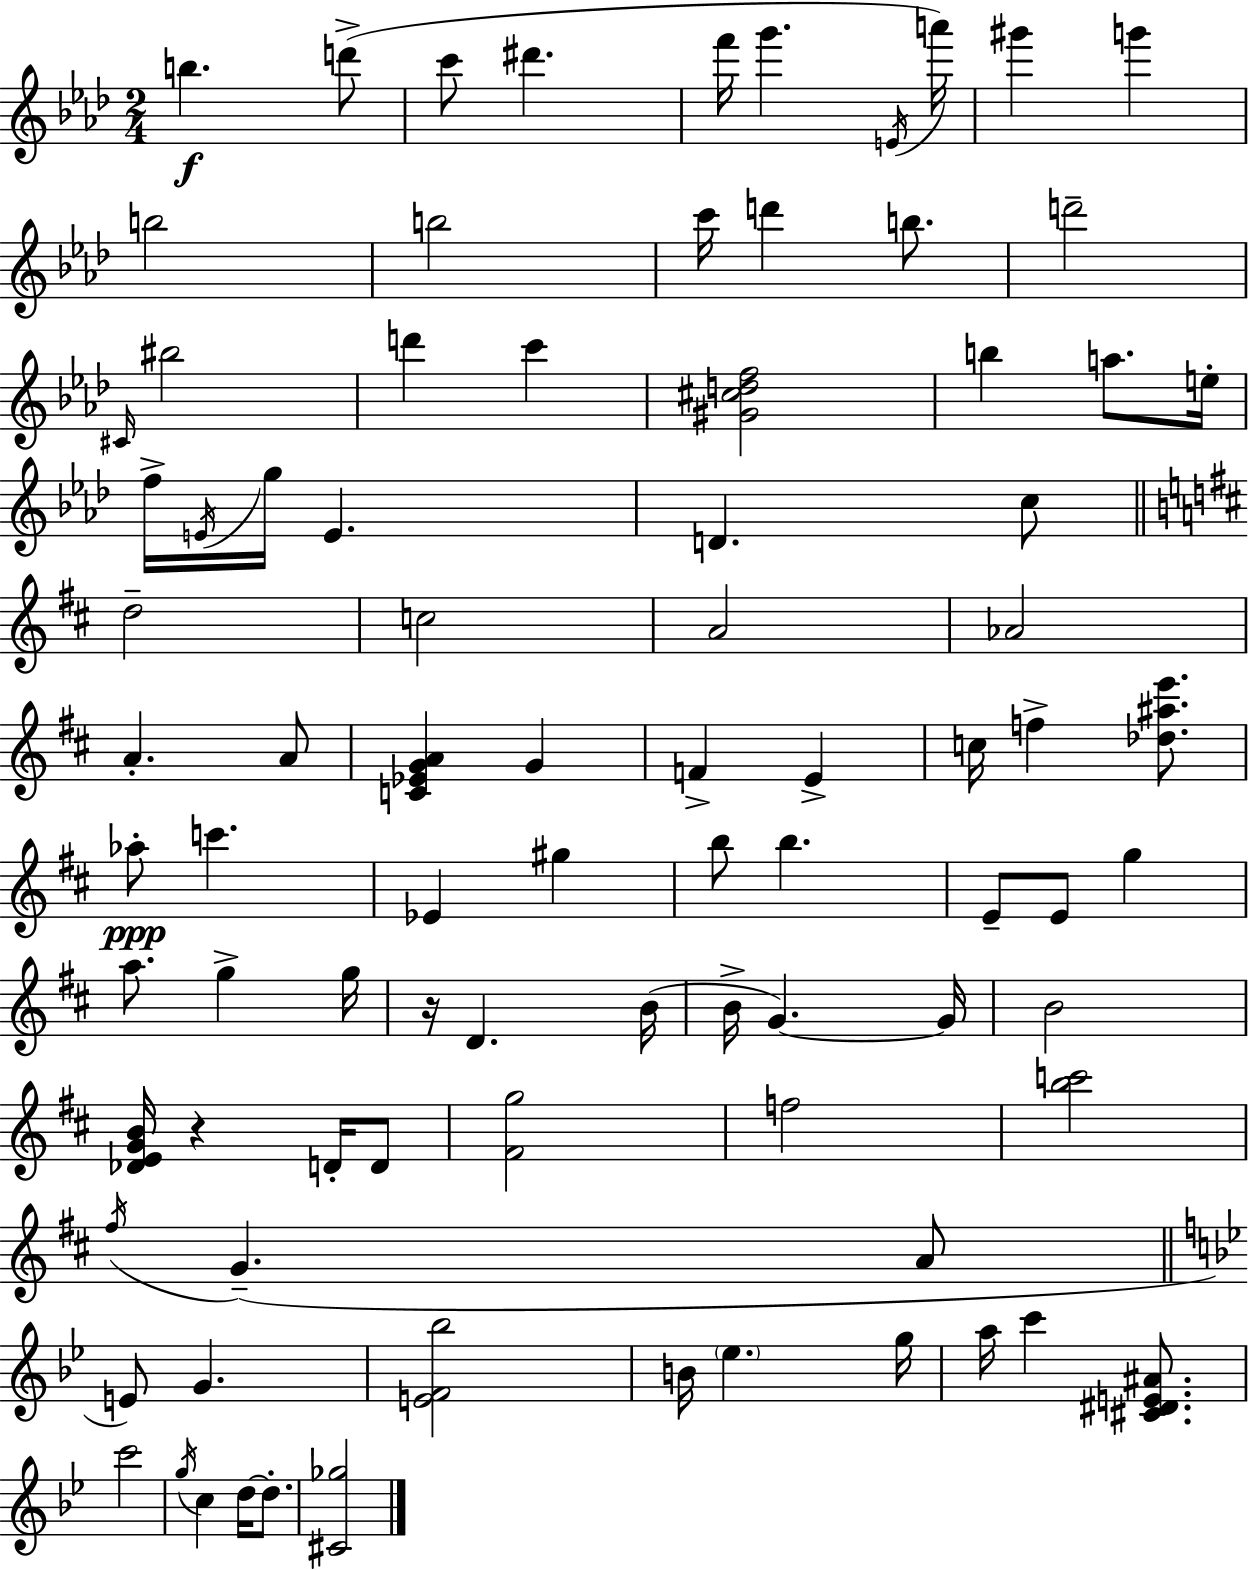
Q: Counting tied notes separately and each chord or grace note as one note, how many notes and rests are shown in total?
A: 87